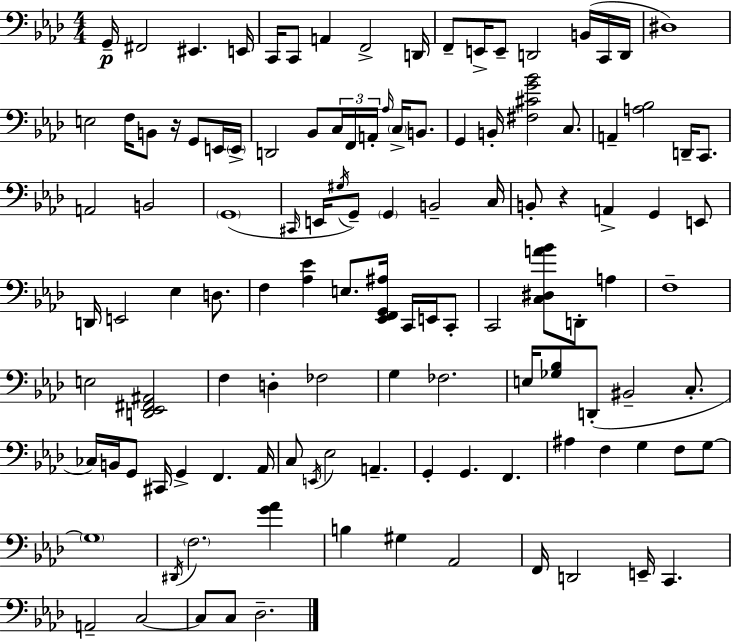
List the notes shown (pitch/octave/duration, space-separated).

G2/s F#2/h E#2/q. E2/s C2/s C2/e A2/q F2/h D2/s F2/e E2/s E2/e D2/h B2/s C2/s D2/s D#3/w E3/h F3/s B2/e R/s G2/e E2/s E2/s D2/h Bb2/e 3(C3/s F2/s A2/s) {Ab3/s} C3/s B2/e. G2/q B2/s [F#3,C#4,G4,Bb4]/h C3/e. A2/q [A3,Bb3]/h D2/s C2/e. A2/h B2/h G2/w {C#2/s} E2/s {G#3/s} G2/e G2/q B2/h C3/s B2/e R/q A2/q G2/q E2/e D2/s E2/h Eb3/q D3/e. F3/q [Ab3,Eb4]/q E3/e. [Eb2,F2,G2,A#3]/s C2/s E2/s C2/e C2/h [C3,D#3,A4,Bb4]/e D2/e A3/q F3/w E3/h [D2,Eb2,F#2,A#2]/h F3/q D3/q Fb3/h G3/q Fb3/h. E3/s [Gb3,Bb3]/e D2/e B#2/h C3/e. Cb3/s B2/s G2/e C#2/s G2/q F2/q. Ab2/s C3/e {E2/s} Eb3/h A2/q. G2/q G2/q. F2/q. A#3/q F3/q G3/q F3/e G3/e G3/w {D#2/s} F3/h. [G4,Ab4]/q B3/q G#3/q Ab2/h F2/s D2/h E2/s C2/q. A2/h C3/h C3/e C3/e Db3/h.